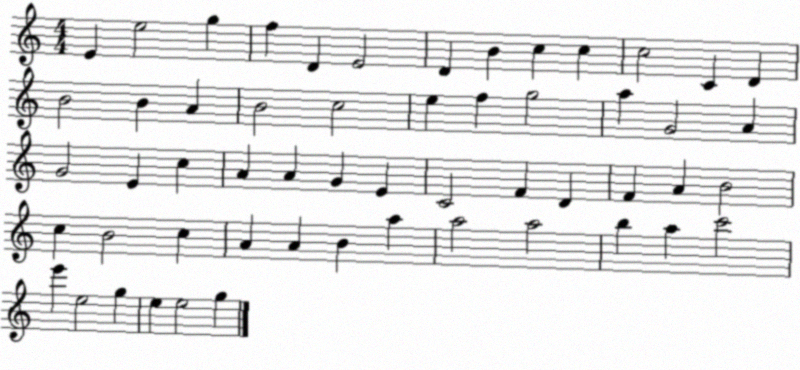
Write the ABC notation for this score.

X:1
T:
M:4/4
L:1/8
K:C
E2 e4 g2 | f2 D2 E4 | D2 B2 c2 c2 | c4 C2 D2 |
B4 B2 A2 | B4 c4 | e2 f2 g4 | a2 G4 A2 |
G4 E2 c2 | A2 A2 G2 E2 | C4 F2 D2 | F2 A2 B4 |
c2 B4 c2 | A2 A2 B2 a2 | a4 a4 | b2 a2 c'4 |
e'2 e4 g2 | e2 e4 g2 |]